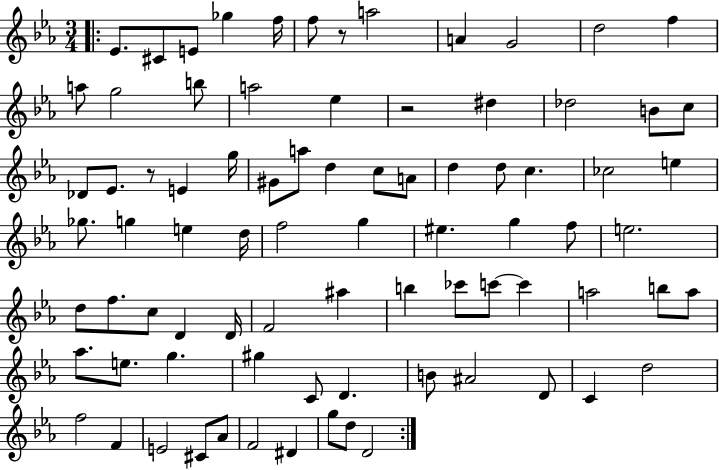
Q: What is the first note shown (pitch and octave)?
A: Eb4